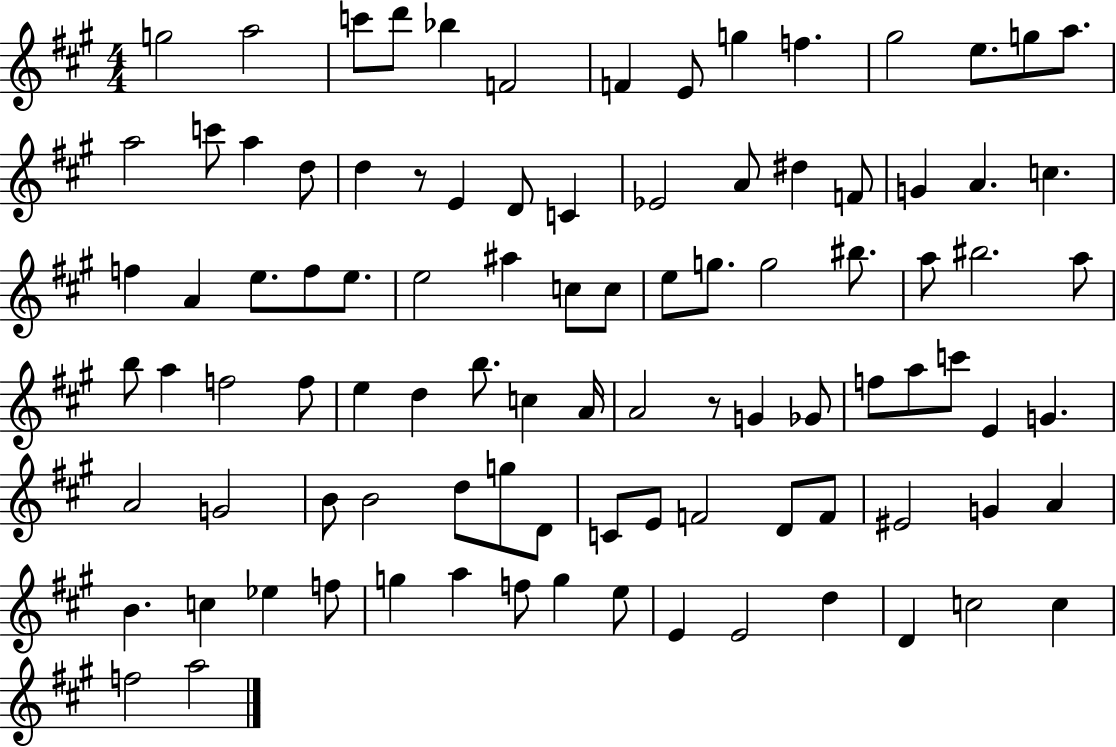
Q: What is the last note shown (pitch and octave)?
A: A5